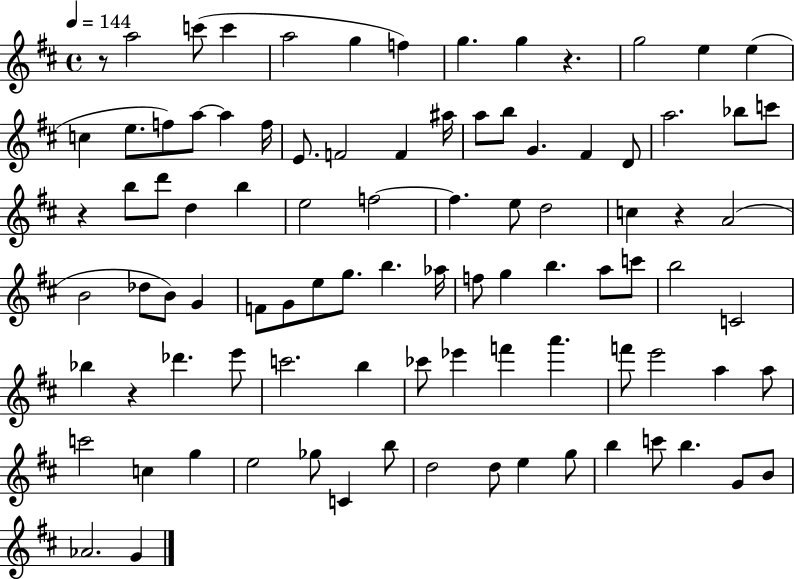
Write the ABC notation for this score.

X:1
T:
M:C
L:1/8
Q:1/4=144
K:D
z a4 (=c' =c'2 | a4 g2 =f2) | g3 g2 z3 | g4 e2 (e2 |
=c2 e3/2 =f) a- a2 =f/2 | E3/2 =F4 =F2 ^a/2 | a b G3 F2 D | a6 _b =c' |
z2 b d' d2 b2 | e4 =f4- | =f3 e d4 | =c2 z2 (A4 |
B4 _d B) G2 | =F G e g3/2 b3 _a/2 | =f g2 b3 a =c' | b4 =C4 |
_b2 z2 _d'3 e' | =c'6 b2 | _c' _e'2 =f'2 a'3 | =f' e'4 a2 a |
=c'4 =c2 g2 | e4 _g =C2 b | d4 d e2 g | b2 =c' b3 G B |
_A6 G2 |]